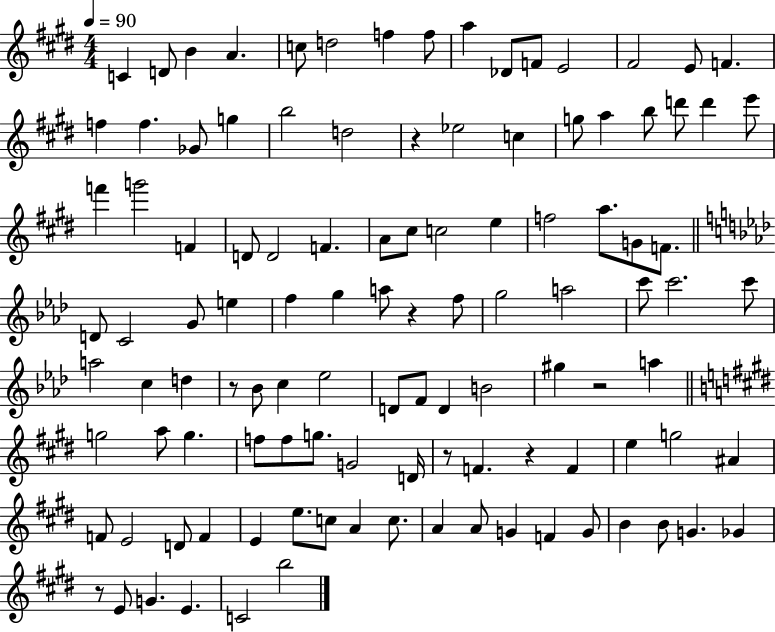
{
  \clef treble
  \numericTimeSignature
  \time 4/4
  \key e \major
  \tempo 4 = 90
  c'4 d'8 b'4 a'4. | c''8 d''2 f''4 f''8 | a''4 des'8 f'8 e'2 | fis'2 e'8 f'4. | \break f''4 f''4. ges'8 g''4 | b''2 d''2 | r4 ees''2 c''4 | g''8 a''4 b''8 d'''8 d'''4 e'''8 | \break f'''4 g'''2 f'4 | d'8 d'2 f'4. | a'8 cis''8 c''2 e''4 | f''2 a''8. g'8 f'8. | \break \bar "||" \break \key aes \major d'8 c'2 g'8 e''4 | f''4 g''4 a''8 r4 f''8 | g''2 a''2 | c'''8 c'''2. c'''8 | \break a''2 c''4 d''4 | r8 bes'8 c''4 ees''2 | d'8 f'8 d'4 b'2 | gis''4 r2 a''4 | \break \bar "||" \break \key e \major g''2 a''8 g''4. | f''8 f''8 g''8. g'2 d'16 | r8 f'4. r4 f'4 | e''4 g''2 ais'4 | \break f'8 e'2 d'8 f'4 | e'4 e''8. c''8 a'4 c''8. | a'4 a'8 g'4 f'4 g'8 | b'4 b'8 g'4. ges'4 | \break r8 e'8 g'4. e'4. | c'2 b''2 | \bar "|."
}